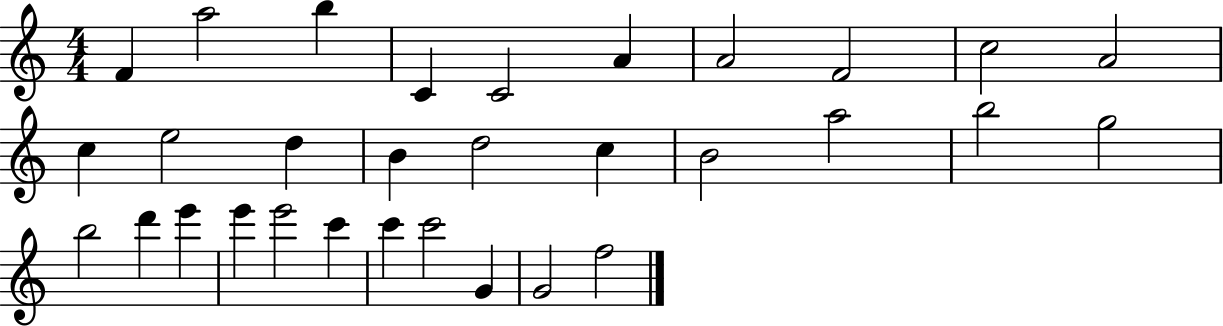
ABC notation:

X:1
T:
M:4/4
L:1/8
K:C
F2 a4 b2 | C2 C4 A2 | A4 F4 | c4 A4 |
c2 e4 d2 | B2 d4 c2 | B4 a4 | b4 g4 |
b4 d'2 e'2 | e'2 e'4 c'2 | c'2 c'4 G2 | G4 f4 |]